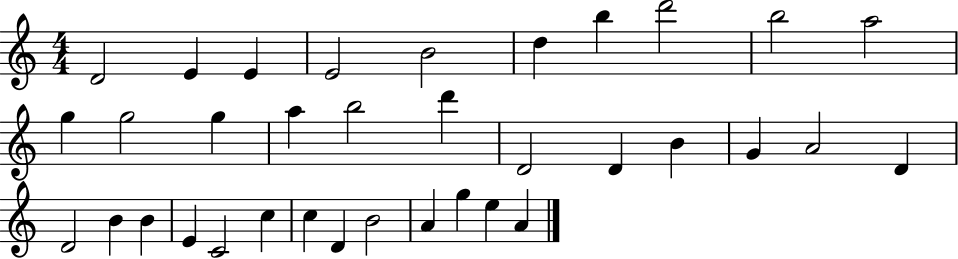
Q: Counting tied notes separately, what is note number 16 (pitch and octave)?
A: D6